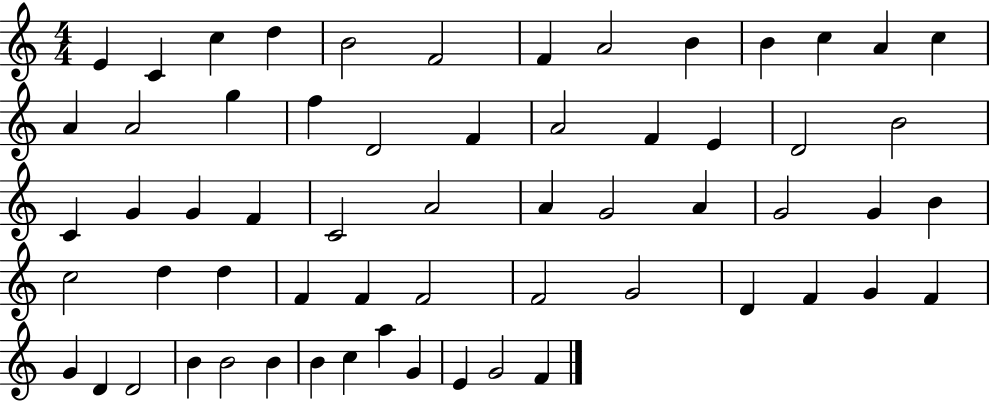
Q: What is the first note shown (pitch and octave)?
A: E4